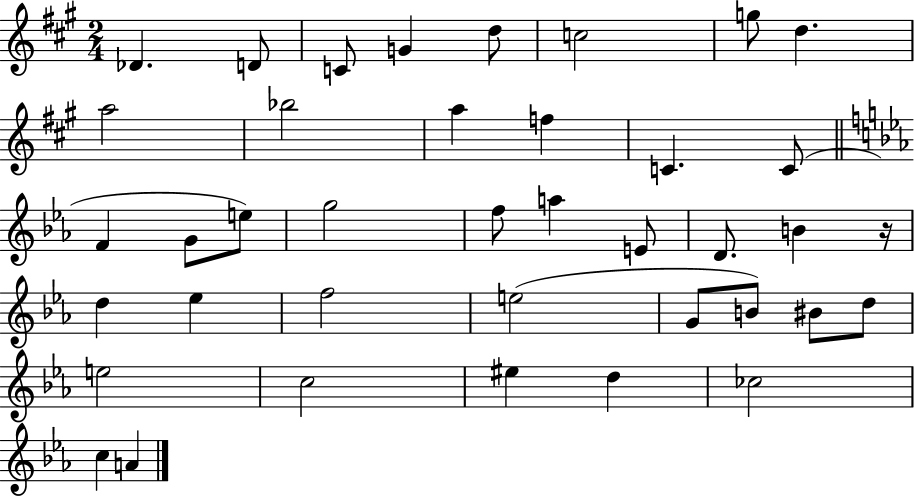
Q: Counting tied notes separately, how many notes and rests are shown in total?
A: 39